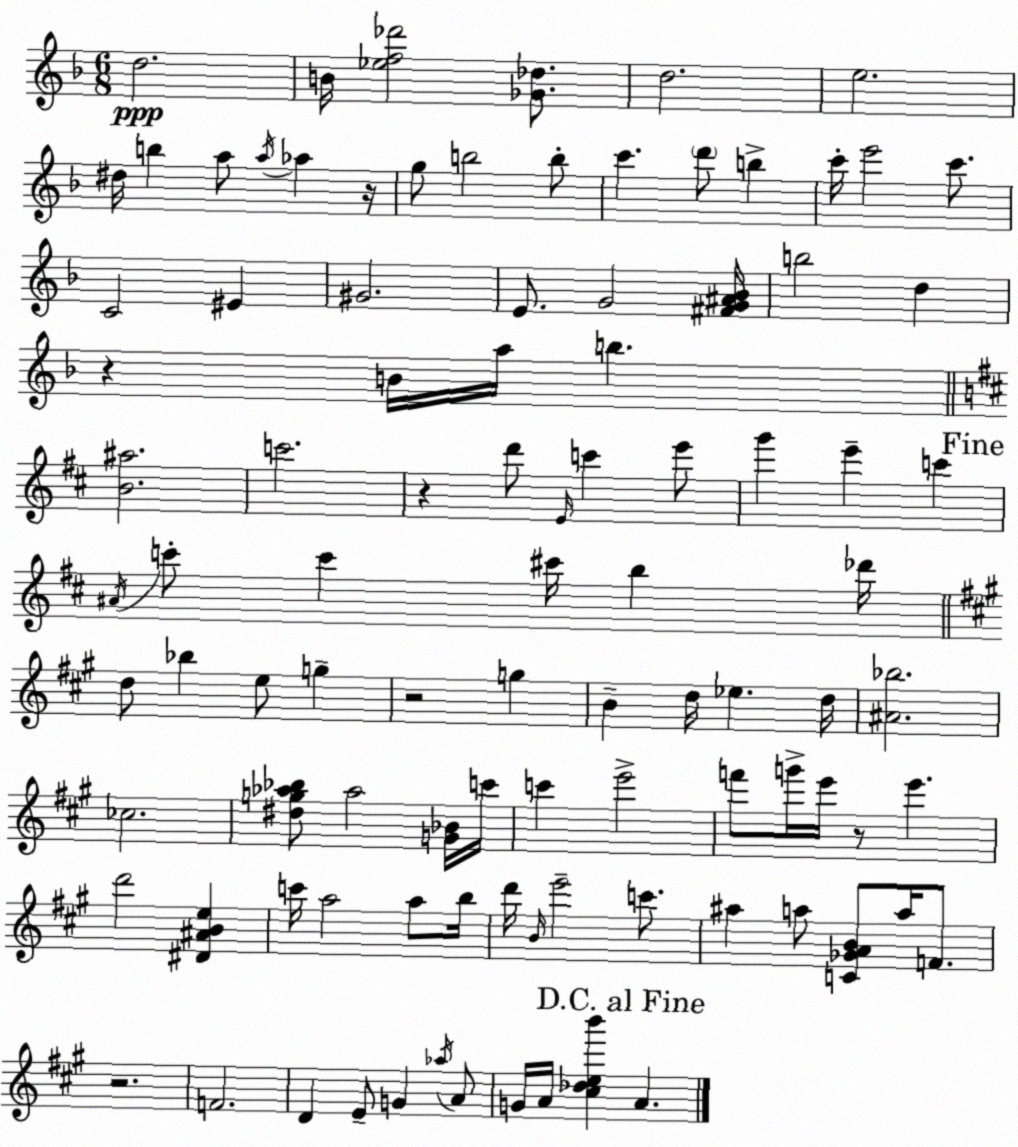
X:1
T:
M:6/8
L:1/8
K:F
!ppp!d6 | =B/2 [_ef_d']4 [_G_d]3/2 | d6 | e6 |
^d/2 =b2 a {/a/2} _a2 z/2 | g =b4 .=b | c'3 d' !accent!=b2 | .c'/2 e'4 c'3/2 |
C4 ^E2 | ^G6 | E3/2 G4 [^FG^AB]/2 | =b4 d2 |
z2 =B/2 a/2 =b3 ||
K:D
[B^a]6 | =c'6 | z2 d' {E/2} =c'2 e' | g'2 !tenuto!e'2 =c'2 "^Fine"|
{/^A/2} .=c' =c'2 ^c'/2 b2 _d'/2 ||
K:A
d _b2 e !tenuto!=g2 | z4 =g2 | !tenuto!B2 d/2 _e3 d/2 | [^A_b]6 |
_c6 | [^d=g_a_b] _a4 [=G_B]/2 =c'/2 | =c'2 !accent!e'4 | =f' !accent!=g'/2 e'/2 z e'3 |
d'4 [^D^ABe]2 | =c'/2 a4 a b/2 | d'/2 {B/2} !tenuto!e'4 =c'3/2 | ^a2 =a [=C_G=AB] =a/2 =F3/2 |
z6 | =F6 | D2 !tenuto!E =G2 {/_a/2} =A | =G/2 A/2 [c_deb']2 A3 "^D.C. al Fine"|]